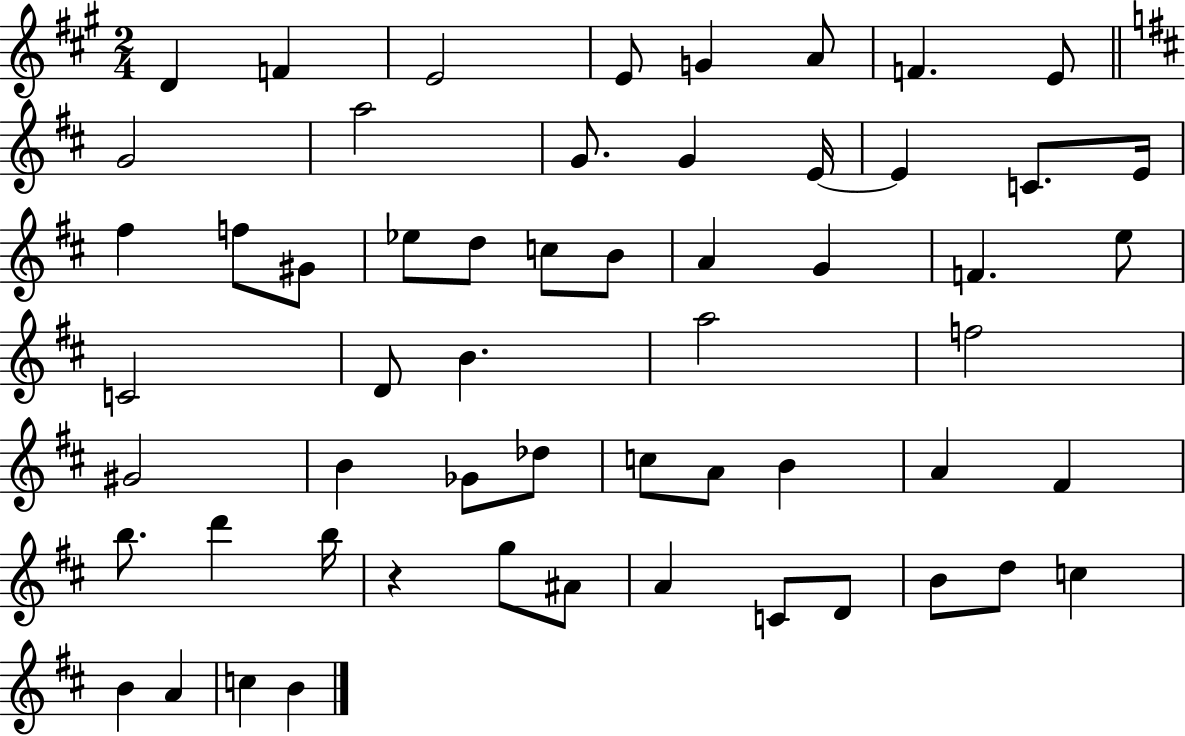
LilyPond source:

{
  \clef treble
  \numericTimeSignature
  \time 2/4
  \key a \major
  d'4 f'4 | e'2 | e'8 g'4 a'8 | f'4. e'8 | \break \bar "||" \break \key d \major g'2 | a''2 | g'8. g'4 e'16~ | e'4 c'8. e'16 | \break fis''4 f''8 gis'8 | ees''8 d''8 c''8 b'8 | a'4 g'4 | f'4. e''8 | \break c'2 | d'8 b'4. | a''2 | f''2 | \break gis'2 | b'4 ges'8 des''8 | c''8 a'8 b'4 | a'4 fis'4 | \break b''8. d'''4 b''16 | r4 g''8 ais'8 | a'4 c'8 d'8 | b'8 d''8 c''4 | \break b'4 a'4 | c''4 b'4 | \bar "|."
}